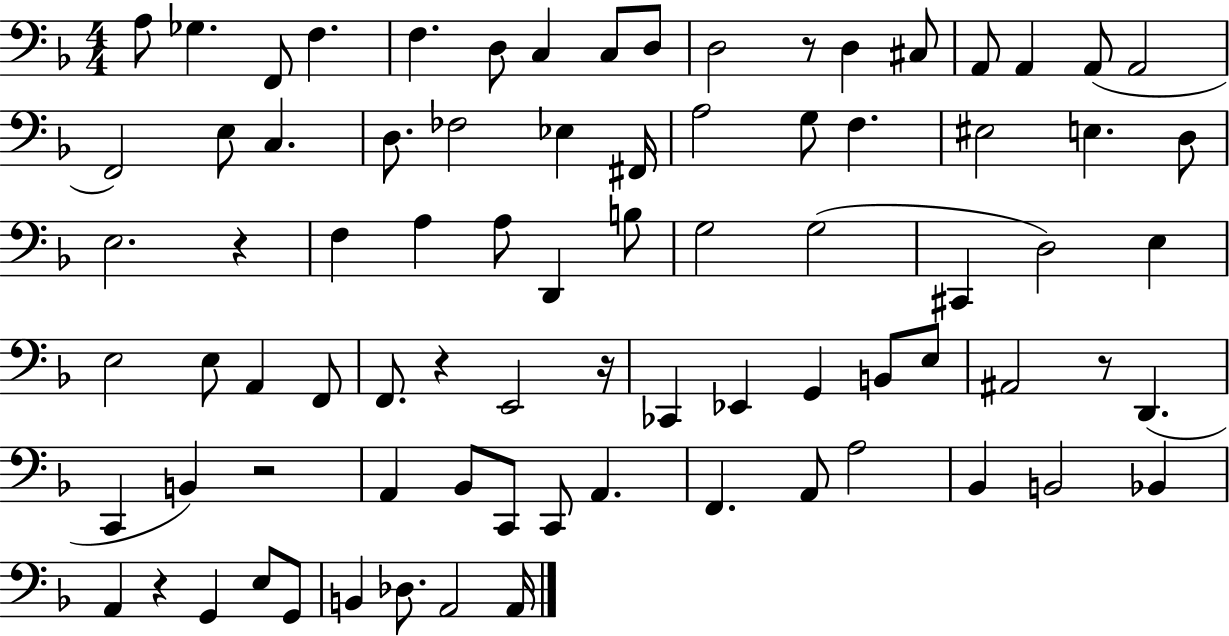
{
  \clef bass
  \numericTimeSignature
  \time 4/4
  \key f \major
  a8 ges4. f,8 f4. | f4. d8 c4 c8 d8 | d2 r8 d4 cis8 | a,8 a,4 a,8( a,2 | \break f,2) e8 c4. | d8. fes2 ees4 fis,16 | a2 g8 f4. | eis2 e4. d8 | \break e2. r4 | f4 a4 a8 d,4 b8 | g2 g2( | cis,4 d2) e4 | \break e2 e8 a,4 f,8 | f,8. r4 e,2 r16 | ces,4 ees,4 g,4 b,8 e8 | ais,2 r8 d,4.( | \break c,4 b,4) r2 | a,4 bes,8 c,8 c,8 a,4. | f,4. a,8 a2 | bes,4 b,2 bes,4 | \break a,4 r4 g,4 e8 g,8 | b,4 des8. a,2 a,16 | \bar "|."
}